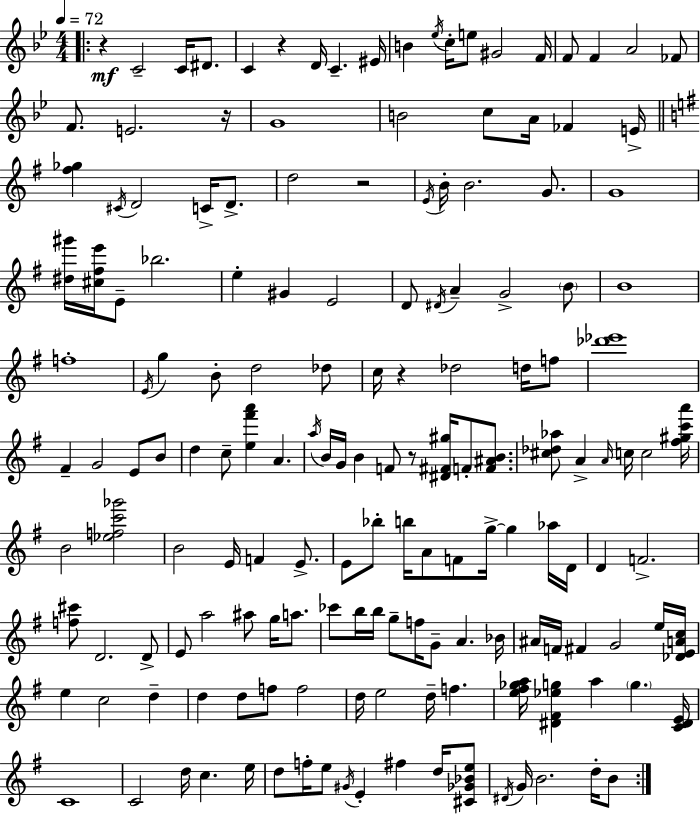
X:1
T:
M:4/4
L:1/8
Q:1/4=72
K:Gm
|: !mf!z2 !tenuto!C4 C/2 ^D3/2 | C2 z2 D/2 !tenuto!C3 ^E/2 | =B2 {/e/2} .c/2 =e ^G4 F/2 | F F2 A4 _F |
F3/2 =E6 z/2 | G8 | =B4 c A/2 _F2 !accent!=E/2 ||
K:G
[f_g]2 {/^C/2} D4 !accent!=C/2 !accent!D3/2 | d4 z4 | {/E/2} .B/2 B6 G3/2 | G8 |
[^d^g']/2 [^cfe']/2 !tenuto!E _b6 | .e2 ^G2 E4 | D {/^D/2} !tenuto!A2 !accent!G4 B | B8 |
.=f8 | {/E/2} g2 .B d4 _d | c/2 z2 _d4 =d/2 =f | [_d'_e']8 |
!tenuto!F2 G4 E B | d2 !tenuto!c [ef'a']2 A3 | {/a/2} B/2 G/2 B2 =F z [^D^F^g]/2 .=F [=F^AB]3/2 | [^c_d_a] !accent!=A2 {=A/2} =c/2 =c4 [f^g=c'=a']/2 |
B4 [_e=fc'_g']4 | B4 E/2 =F2 !accent!E3/2 | E ._b =b/2 A =F !accent!g/2- g2 _a/2 D/2 | D2 !accent!=F6 |
[=f^c'] D6 !accent!D | E a4 ^a g/2 =a3/2 | _c' b/2 b/2 !tenuto!g =f/2 !tenuto!G A3 _B/2 | ^A/2 =F/2 ^F2 G4 e/2 [_DE=Ac]/2 |
e2 c4 !tenuto!d2 | d2 d =f =f4 | d/2 e4 !tenuto!d/2 =f3 | [ef_ga]/2 [^DF_e=g]2 a2 =g3 [C^D=E]/2 |
C8 | C4 d/2 c3 e/2 | d .=f/2 e {/^G/2} .E2 ^f2 d/2 [^C_G_Be] | {/^D/2} G/2 B6 .=d/2 B :|